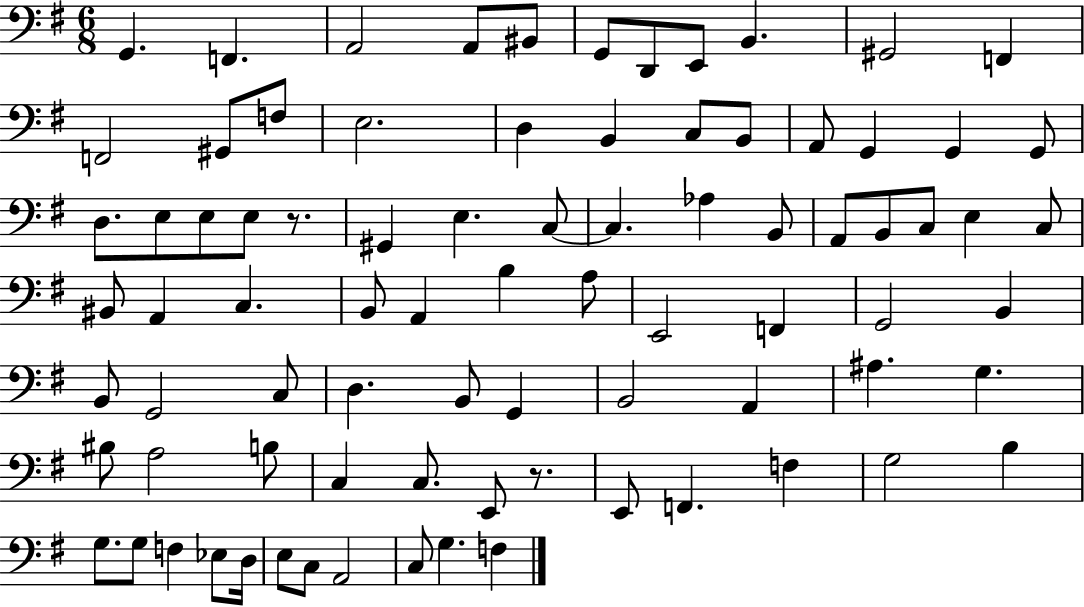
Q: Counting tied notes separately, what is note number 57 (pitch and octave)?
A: A2